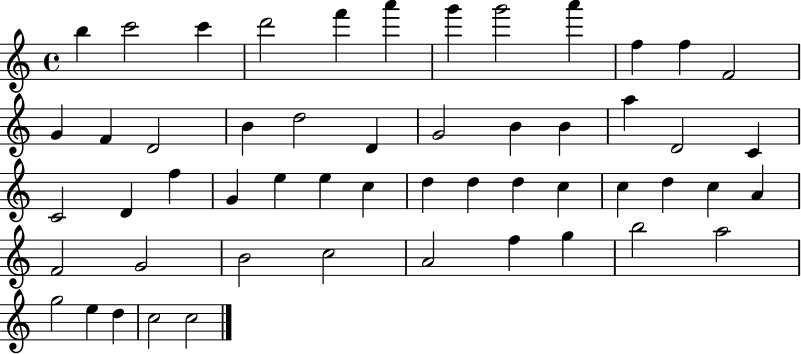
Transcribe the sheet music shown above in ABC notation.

X:1
T:
M:C
L:1/8
K:C
b2 c'4 c'2 | d'4 f'2 a'2 | g'2 g'4 a'2 | f2 f2 F4 |
G2 F2 D4 | B2 d4 D2 | G4 B2 B2 | a2 D4 C2 |
C4 D2 f2 | G2 e2 e2 c2 | d2 d2 d2 c2 | c2 d2 c2 A2 |
F4 G4 | B4 c4 | A4 f2 g2 | b4 a4 |
g4 e2 d2 | c4 c4 |]